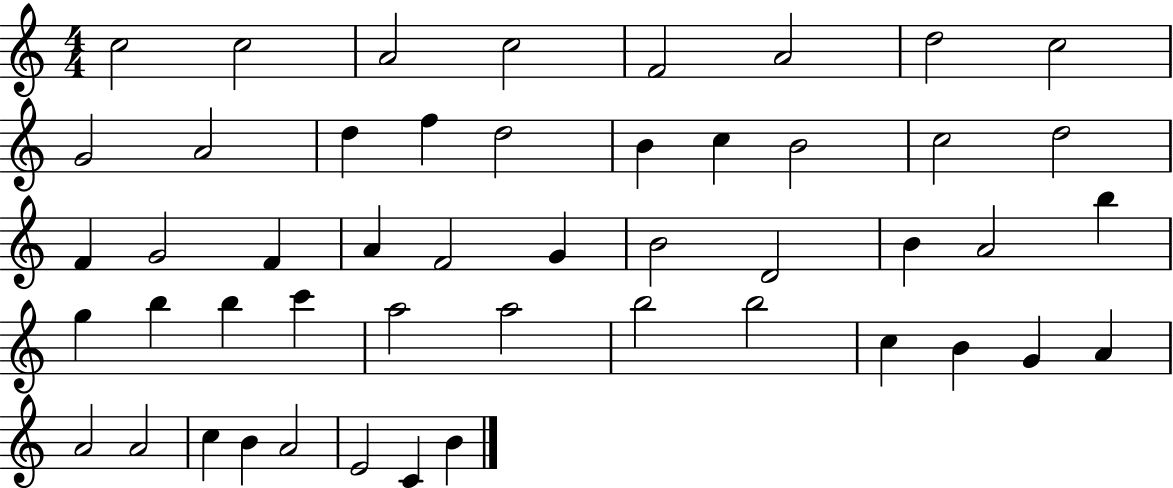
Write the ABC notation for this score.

X:1
T:
M:4/4
L:1/8
K:C
c4 c4 | A4 c4 | F4 A4 | d4 c4 |
G4 A4 | d2 f2 d4 | B2 c2 B4 | c4 d4 |
F2 G4 F2 | A2 F4 G2 | B4 D4 | B2 A4 b2 |
g2 b2 b2 c'2 | a4 a4 | b4 b4 | c2 B2 G2 A2 |
A4 A4 | c2 B2 A4 | E4 C2 B2 |]